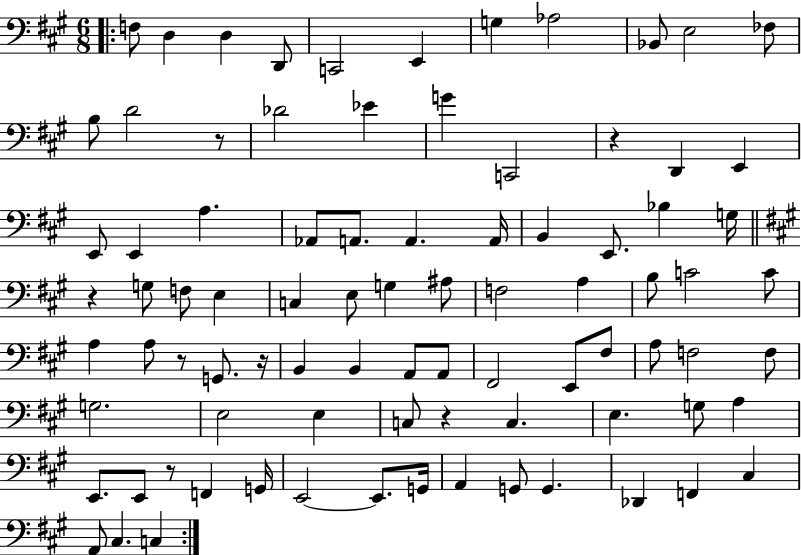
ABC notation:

X:1
T:
M:6/8
L:1/8
K:A clef=bass
|: =F, D,2 D,2 D,, | =C,,4 E,,2 | =G,2 _A,4 | _B,, E,4 _F, |
B, D4 z | _D4 _E2 | =G2 =C,,4 | z2 D,,2 E,,2 |
E,, E,,2 A,3 | _A,, =A,,3/2 =A,,3 =A,,/2 | B,,2 E,,3/2 _B,2 =G,/2 ||
K:A clef=bass
z2 =G, =F, E,2 | =C,2 E, =G,2 ^A, | =F,4 A,2 | B, =C4 =C |
A,2 A, z =G,,3/2 z/2 | B,,2 B,,2 A,, A,, | F,,4 E,, F, | A, =F,4 =F, |
=G,6 | E,4 E,2 | =C, z2 =C,3 | E,3 =G, A,2 |
E,,3/2 E,, z =F,,2 =G,,/2 | E,,4- E,,3/2 =G,,/2 | A,,2 =G,, =G,,3 | _D,,2 =F,,2 C,2 |
A,, C,3 =C,2 :|